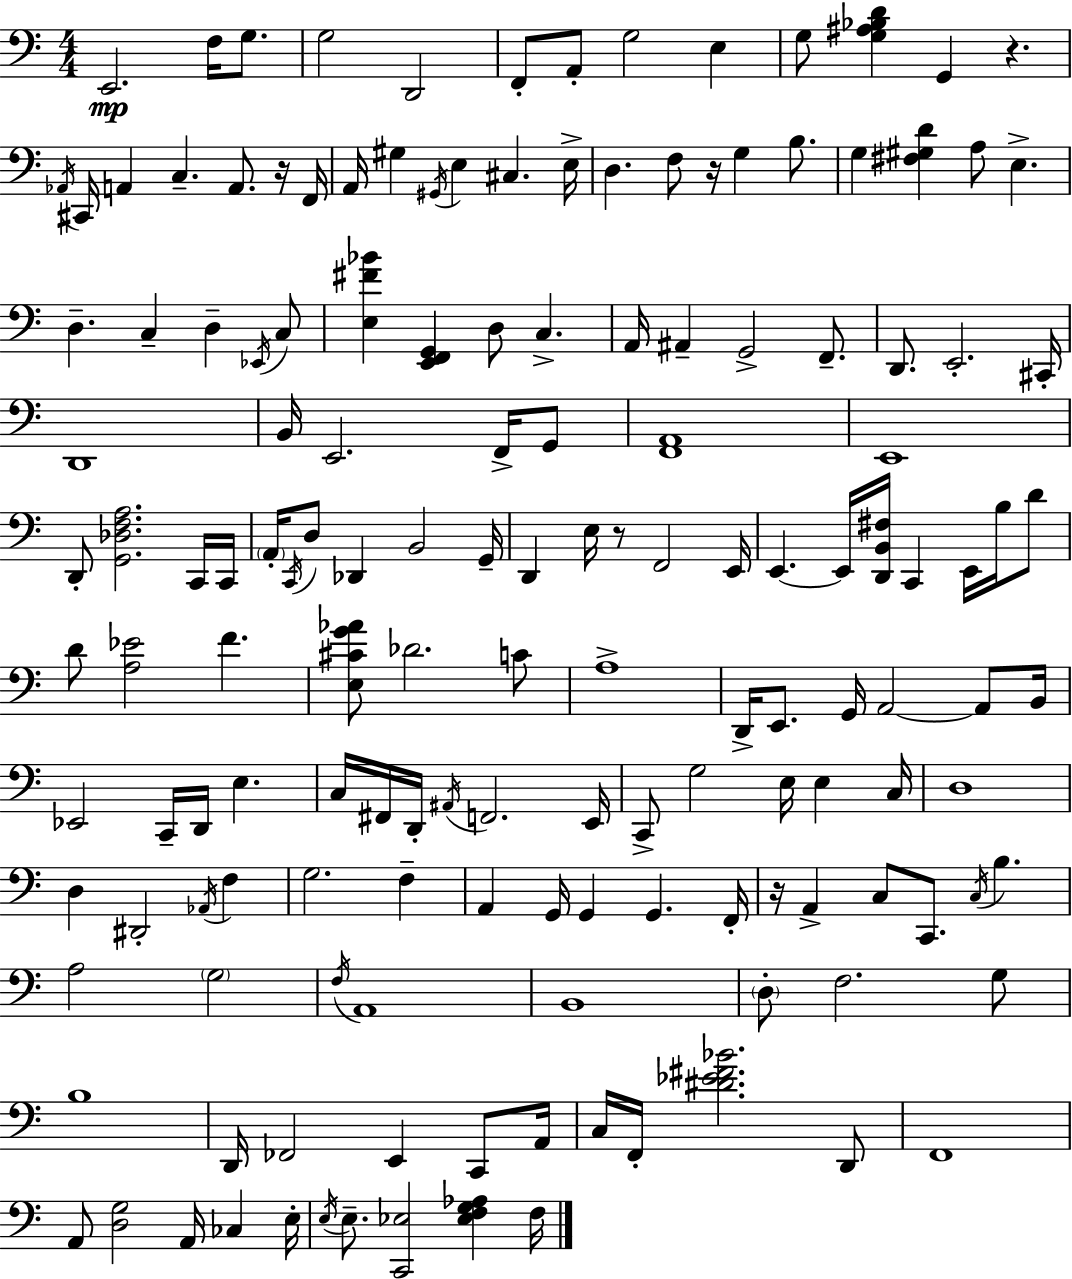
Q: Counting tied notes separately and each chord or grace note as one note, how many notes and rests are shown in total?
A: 155